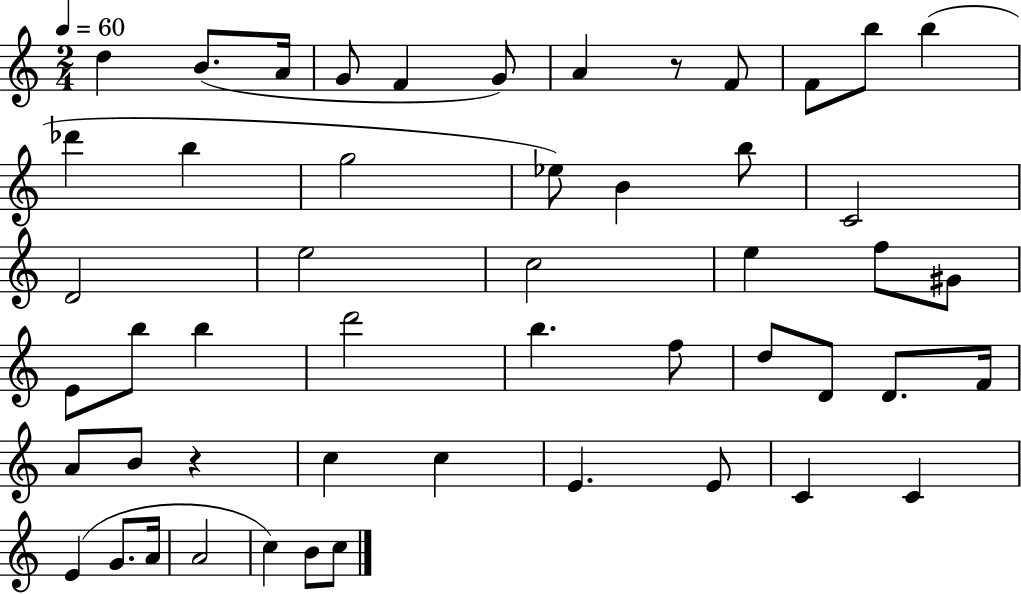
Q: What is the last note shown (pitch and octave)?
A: C5